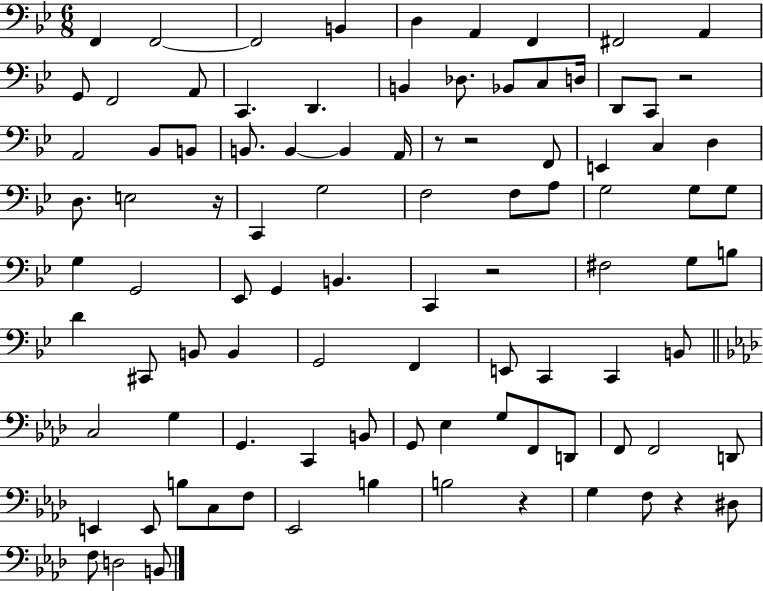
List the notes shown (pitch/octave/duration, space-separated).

F2/q F2/h F2/h B2/q D3/q A2/q F2/q F#2/h A2/q G2/e F2/h A2/e C2/q. D2/q. B2/q Db3/e. Bb2/e C3/e D3/s D2/e C2/e R/h A2/h Bb2/e B2/e B2/e. B2/q B2/q A2/s R/e R/h F2/e E2/q C3/q D3/q D3/e. E3/h R/s C2/q G3/h F3/h F3/e A3/e G3/h G3/e G3/e G3/q G2/h Eb2/e G2/q B2/q. C2/q R/h F#3/h G3/e B3/e D4/q C#2/e B2/e B2/q G2/h F2/q E2/e C2/q C2/q B2/e C3/h G3/q G2/q. C2/q B2/e G2/e Eb3/q G3/e F2/e D2/e F2/e F2/h D2/e E2/q E2/e B3/e C3/e F3/e Eb2/h B3/q B3/h R/q G3/q F3/e R/q D#3/e F3/e D3/h B2/e